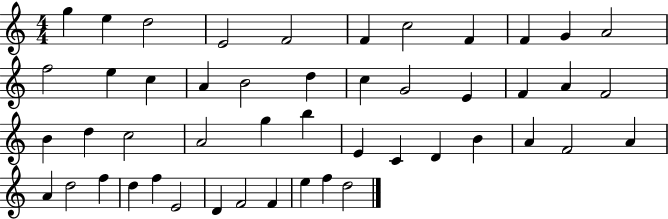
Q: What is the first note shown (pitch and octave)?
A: G5